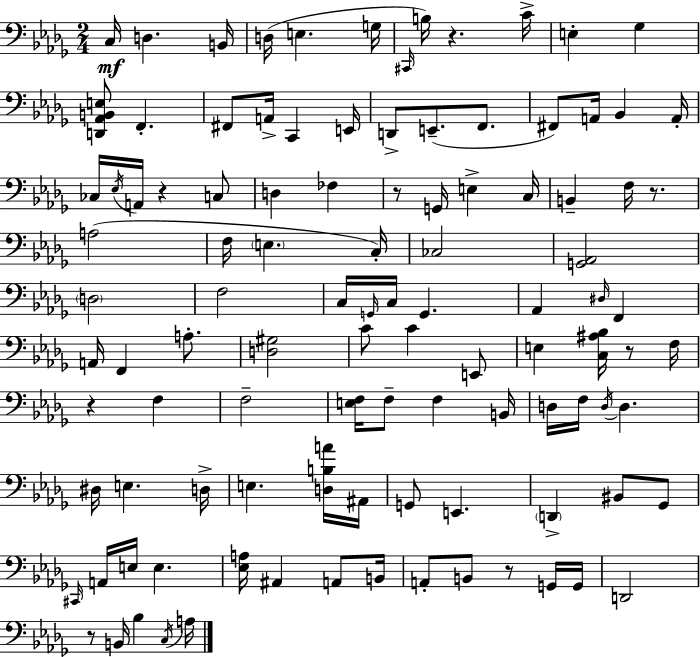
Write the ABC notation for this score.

X:1
T:
M:2/4
L:1/8
K:Bbm clef=bass
!mf!C,/2 =D,3 =B,,/2 | (=D,/2 =E,3 =G,/2 | {^C,,/2} =B,/2) z3 !accent!=C/2 | .=E,2 G,2 |
[=D,,A,,=B,,=E,] .F,,3 | ^F,, !accent!=A,,/2 C,,2 =E,,/2 | !accent!=D,, (!tenuto!=E,,3/2 F,,3/2 | ^F,,) =A,,/2 B,,2 .=A,,/2 |
_C,/2 {/E,/2} =A,,/2 z2 =C, | =D,2 _F,2 | z =G,,/2 !accent!=E,2 C,/2 | !tenuto!=B,,2 F,/2 z3/2 |
(=A,4 | F,/2 =E,3 .C,/2) | _C,4 | [=G,,A,,]4 |
=D,4 | F,4 | C,/2 {=G,,/2} C,/2 =G,,3 | A,,2 {^D,/2} F,,2 |
=A,,/2 F,,2 .=A,3/2 | [=D,^G,]4 | C C2 =E,, | =E,2 [C,^A,B,]/2 z F,/2 |
z2 F,2 | !tenuto!F,4 | [=E,F,]/2 !tenuto!F, F,2 =B,,/2 | =D,/2 F,/2 {/=D,/2} =D,3 |
^D,/2 =E,3 !accent!=D,/2 | =E,3 [=D,=B,=A]/2 ^A,,/2 | =G,, =E,,3 | !accent!=D,,2 ^B,, G,, |
{^C,,/2} =A,,/2 =E,/2 =E,3 | [E,=A,]/2 ^A,,2 =A,, =B,,/2 | .=A,, =B,, z =G,,/2 =G,,/2 | =D,,4 |
z =B,,/2 _B,2 {/C,/2} =A,/2 |]